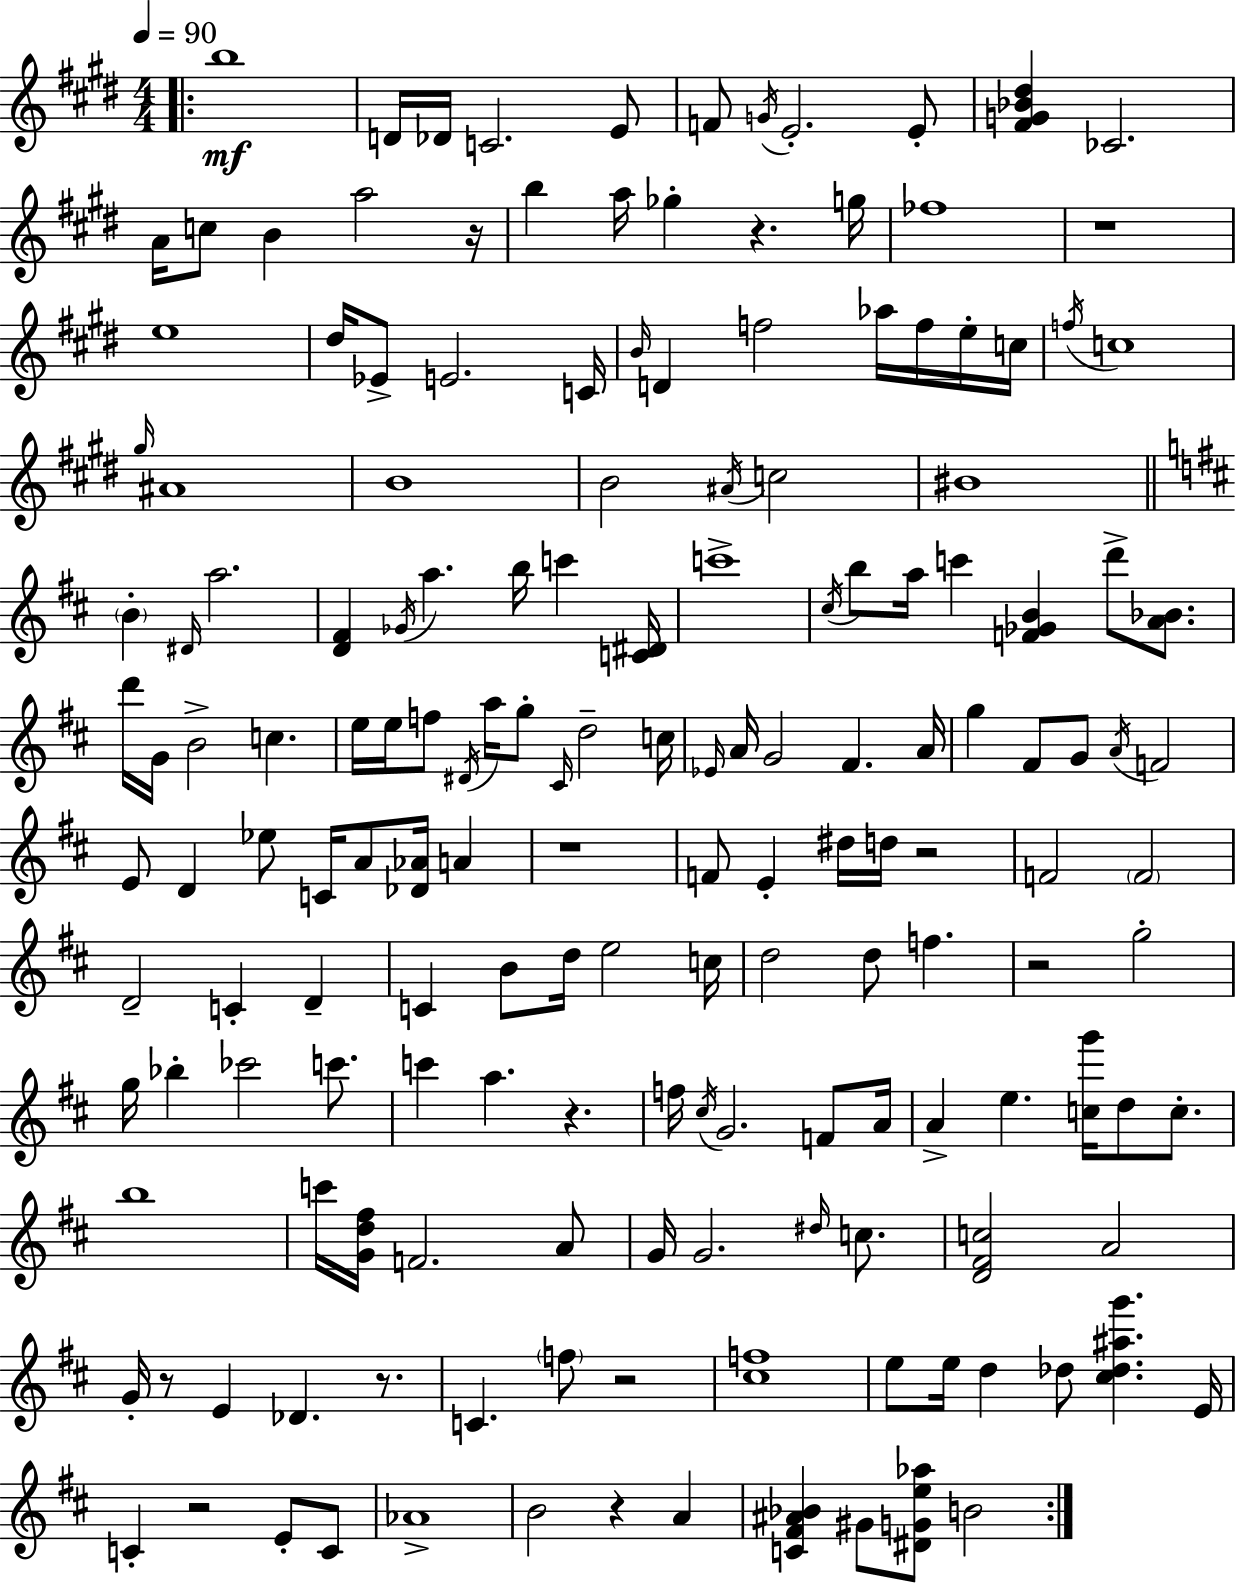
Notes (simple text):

B5/w D4/s Db4/s C4/h. E4/e F4/e {G4/s} E4/h. E4/e [F#4,G4,Bb4,D#5]/q Cb4/h. A4/s C5/e B4/q A5/h R/s B5/q A5/s Gb5/q R/q. G5/s Fb5/w R/w E5/w D#5/s Eb4/e E4/h. C4/s {B4/s} D4/q F5/h Ab5/s F5/s E5/s C5/s {F5/s} C5/w {G#5/s} A#4/w B4/w B4/h {A#4/s} C5/h B#4/w B4/q {D#4/s} A5/h. [D4,F#4]/q {Gb4/s} A5/q. B5/s C6/q [C4,D#4]/s C6/w {C#5/s} B5/e A5/s C6/q [F4,Gb4,B4]/q D6/e [A4,Bb4]/e. D6/s G4/s B4/h C5/q. E5/s E5/s F5/e {D#4/s} A5/s G5/e {C#4/s} D5/h C5/s {Eb4/s} A4/s G4/h F#4/q. A4/s G5/q F#4/e G4/e {A4/s} F4/h E4/e D4/q Eb5/e C4/s A4/e [Db4,Ab4]/s A4/q R/w F4/e E4/q D#5/s D5/s R/h F4/h F4/h D4/h C4/q D4/q C4/q B4/e D5/s E5/h C5/s D5/h D5/e F5/q. R/h G5/h G5/s Bb5/q Cb6/h C6/e. C6/q A5/q. R/q. F5/s {C#5/s} G4/h. F4/e A4/s A4/q E5/q. [C5,G6]/s D5/e C5/e. B5/w C6/s [G4,D5,F#5]/s F4/h. A4/e G4/s G4/h. {D#5/s} C5/e. [D4,F#4,C5]/h A4/h G4/s R/e E4/q Db4/q. R/e. C4/q. F5/e R/h [C#5,F5]/w E5/e E5/s D5/q Db5/e [C#5,Db5,A#5,G6]/q. E4/s C4/q R/h E4/e C4/e Ab4/w B4/h R/q A4/q [C4,F#4,A#4,Bb4]/q G#4/e [D#4,G4,E5,Ab5]/e B4/h